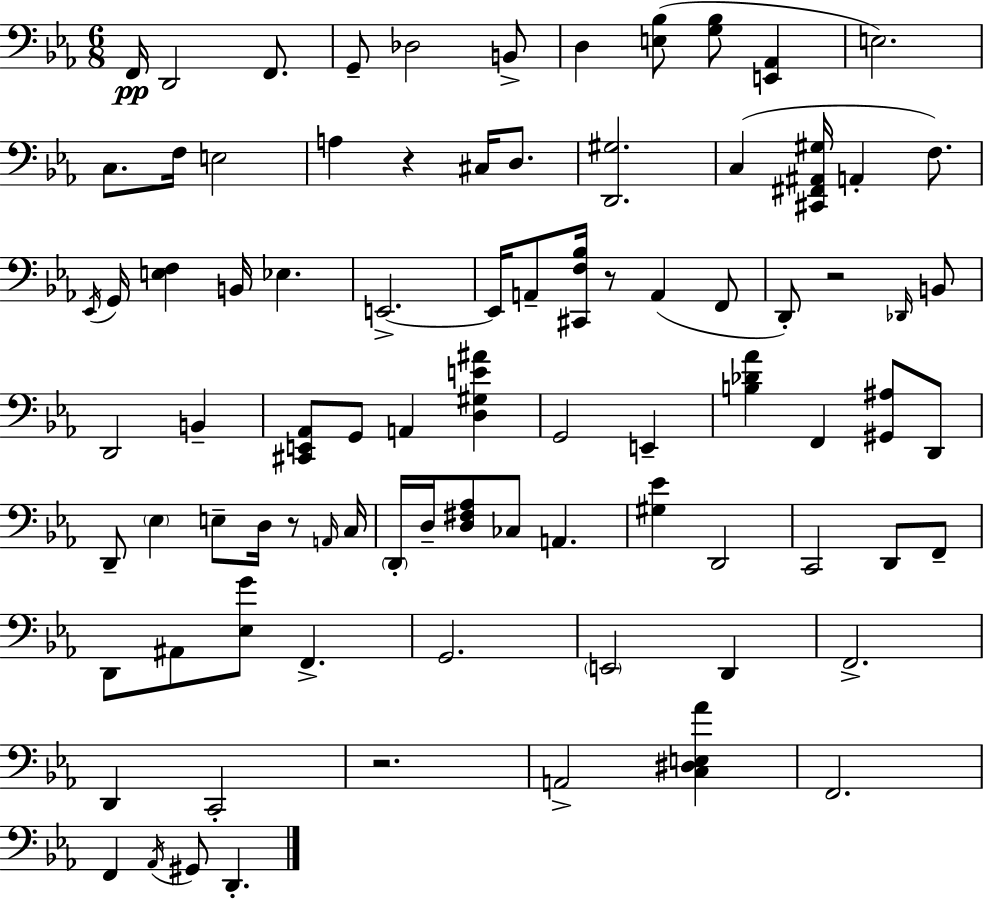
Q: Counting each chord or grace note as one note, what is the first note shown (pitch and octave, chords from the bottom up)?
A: F2